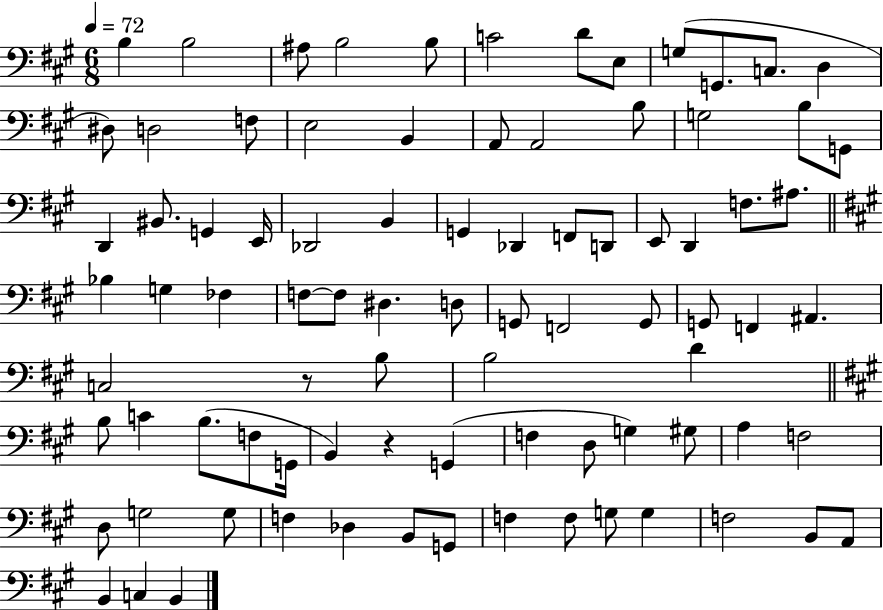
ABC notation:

X:1
T:
M:6/8
L:1/8
Q:1/4=72
K:A clef=bass
B,2 B,4 | ^A, B,4 B, | =C4 D E, | (=G, =G,,3/2 =C,3/2 D,2 |
^D,) =D,4 =F, | E,4 B,,2 | A,, A,,4 B, | =G,4 B, =G,, |
D,,2 ^B,,3/2 =G,,2 E,,/2 | _D,,4 B,,2 | =G,,2 _D,,2 =F,, =D,, | E,, D,,2 =F,3/2 ^A,3/2 ||
K:A clef=bass
_B,2 =G,2 _F,2 | =F,- =F, ^D,3 =D, | =G,, =F,,4 =G,, | =G,, =F,,2 ^A,,3 |
=C,4 z B, | B,4 D2 ||
K:A clef=bass
B, =C2 (B,3/2 =F, =G,,/2 | B,,2) z2 (=G,,2 | =F,2 D, =G,2) ^G, | A,2 =F,4 |
D, =G,4 =G, | =F,2 _D,2 B,, =G,, | =F,2 =F, =G, =G,2 | =F,4 B,, A,, |
B,,2 =C,2 B,,2 |]